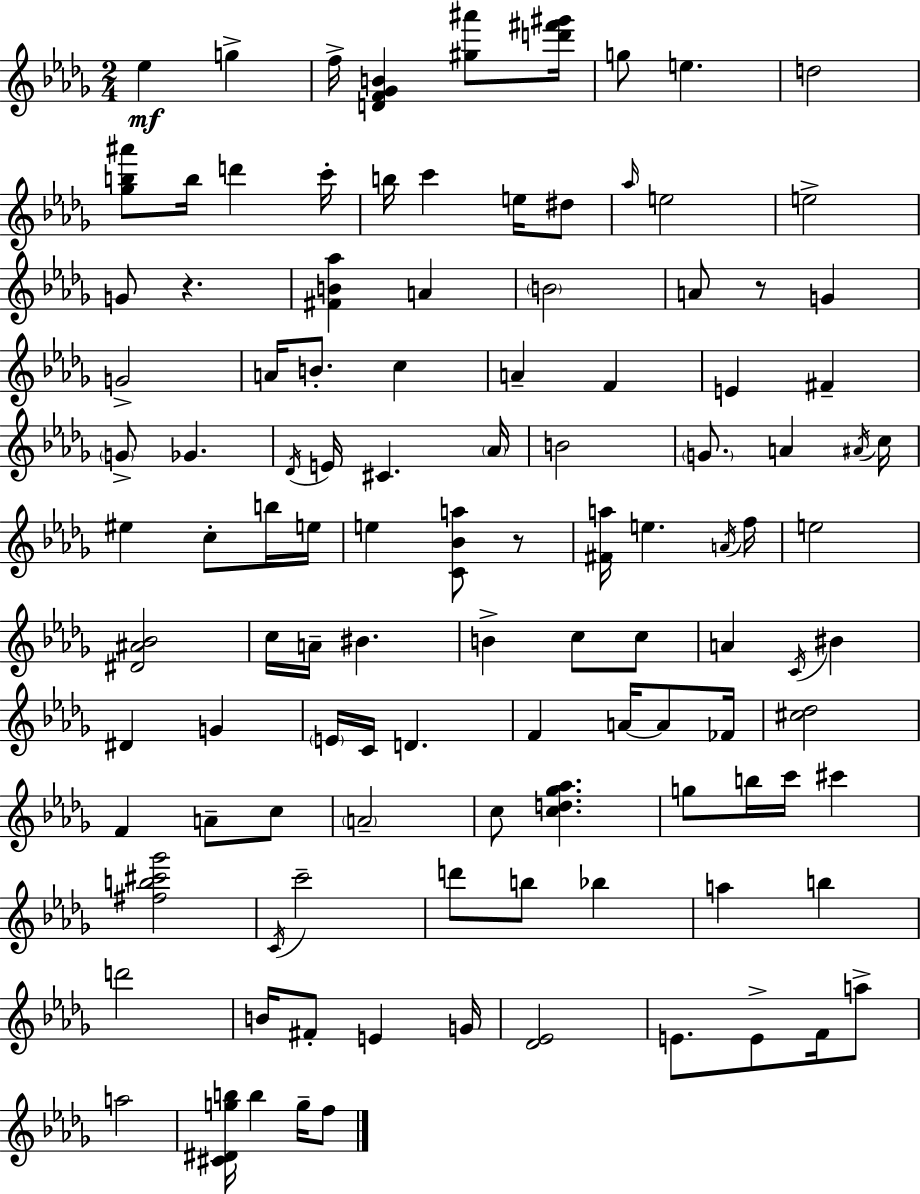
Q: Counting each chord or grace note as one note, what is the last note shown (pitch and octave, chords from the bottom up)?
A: F5